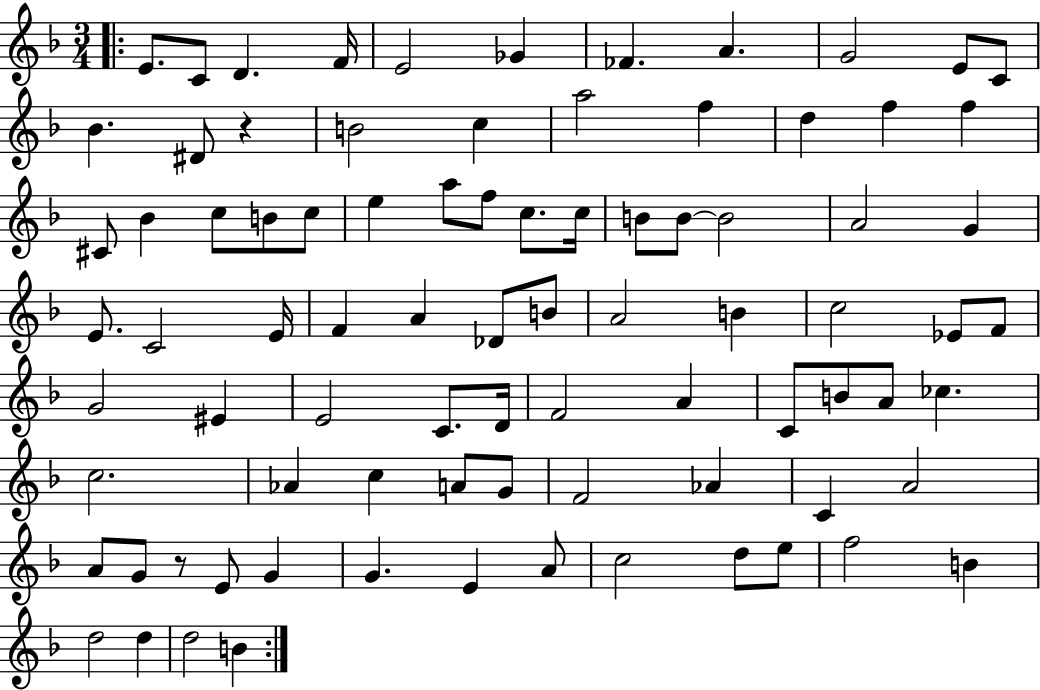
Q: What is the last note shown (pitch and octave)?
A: B4